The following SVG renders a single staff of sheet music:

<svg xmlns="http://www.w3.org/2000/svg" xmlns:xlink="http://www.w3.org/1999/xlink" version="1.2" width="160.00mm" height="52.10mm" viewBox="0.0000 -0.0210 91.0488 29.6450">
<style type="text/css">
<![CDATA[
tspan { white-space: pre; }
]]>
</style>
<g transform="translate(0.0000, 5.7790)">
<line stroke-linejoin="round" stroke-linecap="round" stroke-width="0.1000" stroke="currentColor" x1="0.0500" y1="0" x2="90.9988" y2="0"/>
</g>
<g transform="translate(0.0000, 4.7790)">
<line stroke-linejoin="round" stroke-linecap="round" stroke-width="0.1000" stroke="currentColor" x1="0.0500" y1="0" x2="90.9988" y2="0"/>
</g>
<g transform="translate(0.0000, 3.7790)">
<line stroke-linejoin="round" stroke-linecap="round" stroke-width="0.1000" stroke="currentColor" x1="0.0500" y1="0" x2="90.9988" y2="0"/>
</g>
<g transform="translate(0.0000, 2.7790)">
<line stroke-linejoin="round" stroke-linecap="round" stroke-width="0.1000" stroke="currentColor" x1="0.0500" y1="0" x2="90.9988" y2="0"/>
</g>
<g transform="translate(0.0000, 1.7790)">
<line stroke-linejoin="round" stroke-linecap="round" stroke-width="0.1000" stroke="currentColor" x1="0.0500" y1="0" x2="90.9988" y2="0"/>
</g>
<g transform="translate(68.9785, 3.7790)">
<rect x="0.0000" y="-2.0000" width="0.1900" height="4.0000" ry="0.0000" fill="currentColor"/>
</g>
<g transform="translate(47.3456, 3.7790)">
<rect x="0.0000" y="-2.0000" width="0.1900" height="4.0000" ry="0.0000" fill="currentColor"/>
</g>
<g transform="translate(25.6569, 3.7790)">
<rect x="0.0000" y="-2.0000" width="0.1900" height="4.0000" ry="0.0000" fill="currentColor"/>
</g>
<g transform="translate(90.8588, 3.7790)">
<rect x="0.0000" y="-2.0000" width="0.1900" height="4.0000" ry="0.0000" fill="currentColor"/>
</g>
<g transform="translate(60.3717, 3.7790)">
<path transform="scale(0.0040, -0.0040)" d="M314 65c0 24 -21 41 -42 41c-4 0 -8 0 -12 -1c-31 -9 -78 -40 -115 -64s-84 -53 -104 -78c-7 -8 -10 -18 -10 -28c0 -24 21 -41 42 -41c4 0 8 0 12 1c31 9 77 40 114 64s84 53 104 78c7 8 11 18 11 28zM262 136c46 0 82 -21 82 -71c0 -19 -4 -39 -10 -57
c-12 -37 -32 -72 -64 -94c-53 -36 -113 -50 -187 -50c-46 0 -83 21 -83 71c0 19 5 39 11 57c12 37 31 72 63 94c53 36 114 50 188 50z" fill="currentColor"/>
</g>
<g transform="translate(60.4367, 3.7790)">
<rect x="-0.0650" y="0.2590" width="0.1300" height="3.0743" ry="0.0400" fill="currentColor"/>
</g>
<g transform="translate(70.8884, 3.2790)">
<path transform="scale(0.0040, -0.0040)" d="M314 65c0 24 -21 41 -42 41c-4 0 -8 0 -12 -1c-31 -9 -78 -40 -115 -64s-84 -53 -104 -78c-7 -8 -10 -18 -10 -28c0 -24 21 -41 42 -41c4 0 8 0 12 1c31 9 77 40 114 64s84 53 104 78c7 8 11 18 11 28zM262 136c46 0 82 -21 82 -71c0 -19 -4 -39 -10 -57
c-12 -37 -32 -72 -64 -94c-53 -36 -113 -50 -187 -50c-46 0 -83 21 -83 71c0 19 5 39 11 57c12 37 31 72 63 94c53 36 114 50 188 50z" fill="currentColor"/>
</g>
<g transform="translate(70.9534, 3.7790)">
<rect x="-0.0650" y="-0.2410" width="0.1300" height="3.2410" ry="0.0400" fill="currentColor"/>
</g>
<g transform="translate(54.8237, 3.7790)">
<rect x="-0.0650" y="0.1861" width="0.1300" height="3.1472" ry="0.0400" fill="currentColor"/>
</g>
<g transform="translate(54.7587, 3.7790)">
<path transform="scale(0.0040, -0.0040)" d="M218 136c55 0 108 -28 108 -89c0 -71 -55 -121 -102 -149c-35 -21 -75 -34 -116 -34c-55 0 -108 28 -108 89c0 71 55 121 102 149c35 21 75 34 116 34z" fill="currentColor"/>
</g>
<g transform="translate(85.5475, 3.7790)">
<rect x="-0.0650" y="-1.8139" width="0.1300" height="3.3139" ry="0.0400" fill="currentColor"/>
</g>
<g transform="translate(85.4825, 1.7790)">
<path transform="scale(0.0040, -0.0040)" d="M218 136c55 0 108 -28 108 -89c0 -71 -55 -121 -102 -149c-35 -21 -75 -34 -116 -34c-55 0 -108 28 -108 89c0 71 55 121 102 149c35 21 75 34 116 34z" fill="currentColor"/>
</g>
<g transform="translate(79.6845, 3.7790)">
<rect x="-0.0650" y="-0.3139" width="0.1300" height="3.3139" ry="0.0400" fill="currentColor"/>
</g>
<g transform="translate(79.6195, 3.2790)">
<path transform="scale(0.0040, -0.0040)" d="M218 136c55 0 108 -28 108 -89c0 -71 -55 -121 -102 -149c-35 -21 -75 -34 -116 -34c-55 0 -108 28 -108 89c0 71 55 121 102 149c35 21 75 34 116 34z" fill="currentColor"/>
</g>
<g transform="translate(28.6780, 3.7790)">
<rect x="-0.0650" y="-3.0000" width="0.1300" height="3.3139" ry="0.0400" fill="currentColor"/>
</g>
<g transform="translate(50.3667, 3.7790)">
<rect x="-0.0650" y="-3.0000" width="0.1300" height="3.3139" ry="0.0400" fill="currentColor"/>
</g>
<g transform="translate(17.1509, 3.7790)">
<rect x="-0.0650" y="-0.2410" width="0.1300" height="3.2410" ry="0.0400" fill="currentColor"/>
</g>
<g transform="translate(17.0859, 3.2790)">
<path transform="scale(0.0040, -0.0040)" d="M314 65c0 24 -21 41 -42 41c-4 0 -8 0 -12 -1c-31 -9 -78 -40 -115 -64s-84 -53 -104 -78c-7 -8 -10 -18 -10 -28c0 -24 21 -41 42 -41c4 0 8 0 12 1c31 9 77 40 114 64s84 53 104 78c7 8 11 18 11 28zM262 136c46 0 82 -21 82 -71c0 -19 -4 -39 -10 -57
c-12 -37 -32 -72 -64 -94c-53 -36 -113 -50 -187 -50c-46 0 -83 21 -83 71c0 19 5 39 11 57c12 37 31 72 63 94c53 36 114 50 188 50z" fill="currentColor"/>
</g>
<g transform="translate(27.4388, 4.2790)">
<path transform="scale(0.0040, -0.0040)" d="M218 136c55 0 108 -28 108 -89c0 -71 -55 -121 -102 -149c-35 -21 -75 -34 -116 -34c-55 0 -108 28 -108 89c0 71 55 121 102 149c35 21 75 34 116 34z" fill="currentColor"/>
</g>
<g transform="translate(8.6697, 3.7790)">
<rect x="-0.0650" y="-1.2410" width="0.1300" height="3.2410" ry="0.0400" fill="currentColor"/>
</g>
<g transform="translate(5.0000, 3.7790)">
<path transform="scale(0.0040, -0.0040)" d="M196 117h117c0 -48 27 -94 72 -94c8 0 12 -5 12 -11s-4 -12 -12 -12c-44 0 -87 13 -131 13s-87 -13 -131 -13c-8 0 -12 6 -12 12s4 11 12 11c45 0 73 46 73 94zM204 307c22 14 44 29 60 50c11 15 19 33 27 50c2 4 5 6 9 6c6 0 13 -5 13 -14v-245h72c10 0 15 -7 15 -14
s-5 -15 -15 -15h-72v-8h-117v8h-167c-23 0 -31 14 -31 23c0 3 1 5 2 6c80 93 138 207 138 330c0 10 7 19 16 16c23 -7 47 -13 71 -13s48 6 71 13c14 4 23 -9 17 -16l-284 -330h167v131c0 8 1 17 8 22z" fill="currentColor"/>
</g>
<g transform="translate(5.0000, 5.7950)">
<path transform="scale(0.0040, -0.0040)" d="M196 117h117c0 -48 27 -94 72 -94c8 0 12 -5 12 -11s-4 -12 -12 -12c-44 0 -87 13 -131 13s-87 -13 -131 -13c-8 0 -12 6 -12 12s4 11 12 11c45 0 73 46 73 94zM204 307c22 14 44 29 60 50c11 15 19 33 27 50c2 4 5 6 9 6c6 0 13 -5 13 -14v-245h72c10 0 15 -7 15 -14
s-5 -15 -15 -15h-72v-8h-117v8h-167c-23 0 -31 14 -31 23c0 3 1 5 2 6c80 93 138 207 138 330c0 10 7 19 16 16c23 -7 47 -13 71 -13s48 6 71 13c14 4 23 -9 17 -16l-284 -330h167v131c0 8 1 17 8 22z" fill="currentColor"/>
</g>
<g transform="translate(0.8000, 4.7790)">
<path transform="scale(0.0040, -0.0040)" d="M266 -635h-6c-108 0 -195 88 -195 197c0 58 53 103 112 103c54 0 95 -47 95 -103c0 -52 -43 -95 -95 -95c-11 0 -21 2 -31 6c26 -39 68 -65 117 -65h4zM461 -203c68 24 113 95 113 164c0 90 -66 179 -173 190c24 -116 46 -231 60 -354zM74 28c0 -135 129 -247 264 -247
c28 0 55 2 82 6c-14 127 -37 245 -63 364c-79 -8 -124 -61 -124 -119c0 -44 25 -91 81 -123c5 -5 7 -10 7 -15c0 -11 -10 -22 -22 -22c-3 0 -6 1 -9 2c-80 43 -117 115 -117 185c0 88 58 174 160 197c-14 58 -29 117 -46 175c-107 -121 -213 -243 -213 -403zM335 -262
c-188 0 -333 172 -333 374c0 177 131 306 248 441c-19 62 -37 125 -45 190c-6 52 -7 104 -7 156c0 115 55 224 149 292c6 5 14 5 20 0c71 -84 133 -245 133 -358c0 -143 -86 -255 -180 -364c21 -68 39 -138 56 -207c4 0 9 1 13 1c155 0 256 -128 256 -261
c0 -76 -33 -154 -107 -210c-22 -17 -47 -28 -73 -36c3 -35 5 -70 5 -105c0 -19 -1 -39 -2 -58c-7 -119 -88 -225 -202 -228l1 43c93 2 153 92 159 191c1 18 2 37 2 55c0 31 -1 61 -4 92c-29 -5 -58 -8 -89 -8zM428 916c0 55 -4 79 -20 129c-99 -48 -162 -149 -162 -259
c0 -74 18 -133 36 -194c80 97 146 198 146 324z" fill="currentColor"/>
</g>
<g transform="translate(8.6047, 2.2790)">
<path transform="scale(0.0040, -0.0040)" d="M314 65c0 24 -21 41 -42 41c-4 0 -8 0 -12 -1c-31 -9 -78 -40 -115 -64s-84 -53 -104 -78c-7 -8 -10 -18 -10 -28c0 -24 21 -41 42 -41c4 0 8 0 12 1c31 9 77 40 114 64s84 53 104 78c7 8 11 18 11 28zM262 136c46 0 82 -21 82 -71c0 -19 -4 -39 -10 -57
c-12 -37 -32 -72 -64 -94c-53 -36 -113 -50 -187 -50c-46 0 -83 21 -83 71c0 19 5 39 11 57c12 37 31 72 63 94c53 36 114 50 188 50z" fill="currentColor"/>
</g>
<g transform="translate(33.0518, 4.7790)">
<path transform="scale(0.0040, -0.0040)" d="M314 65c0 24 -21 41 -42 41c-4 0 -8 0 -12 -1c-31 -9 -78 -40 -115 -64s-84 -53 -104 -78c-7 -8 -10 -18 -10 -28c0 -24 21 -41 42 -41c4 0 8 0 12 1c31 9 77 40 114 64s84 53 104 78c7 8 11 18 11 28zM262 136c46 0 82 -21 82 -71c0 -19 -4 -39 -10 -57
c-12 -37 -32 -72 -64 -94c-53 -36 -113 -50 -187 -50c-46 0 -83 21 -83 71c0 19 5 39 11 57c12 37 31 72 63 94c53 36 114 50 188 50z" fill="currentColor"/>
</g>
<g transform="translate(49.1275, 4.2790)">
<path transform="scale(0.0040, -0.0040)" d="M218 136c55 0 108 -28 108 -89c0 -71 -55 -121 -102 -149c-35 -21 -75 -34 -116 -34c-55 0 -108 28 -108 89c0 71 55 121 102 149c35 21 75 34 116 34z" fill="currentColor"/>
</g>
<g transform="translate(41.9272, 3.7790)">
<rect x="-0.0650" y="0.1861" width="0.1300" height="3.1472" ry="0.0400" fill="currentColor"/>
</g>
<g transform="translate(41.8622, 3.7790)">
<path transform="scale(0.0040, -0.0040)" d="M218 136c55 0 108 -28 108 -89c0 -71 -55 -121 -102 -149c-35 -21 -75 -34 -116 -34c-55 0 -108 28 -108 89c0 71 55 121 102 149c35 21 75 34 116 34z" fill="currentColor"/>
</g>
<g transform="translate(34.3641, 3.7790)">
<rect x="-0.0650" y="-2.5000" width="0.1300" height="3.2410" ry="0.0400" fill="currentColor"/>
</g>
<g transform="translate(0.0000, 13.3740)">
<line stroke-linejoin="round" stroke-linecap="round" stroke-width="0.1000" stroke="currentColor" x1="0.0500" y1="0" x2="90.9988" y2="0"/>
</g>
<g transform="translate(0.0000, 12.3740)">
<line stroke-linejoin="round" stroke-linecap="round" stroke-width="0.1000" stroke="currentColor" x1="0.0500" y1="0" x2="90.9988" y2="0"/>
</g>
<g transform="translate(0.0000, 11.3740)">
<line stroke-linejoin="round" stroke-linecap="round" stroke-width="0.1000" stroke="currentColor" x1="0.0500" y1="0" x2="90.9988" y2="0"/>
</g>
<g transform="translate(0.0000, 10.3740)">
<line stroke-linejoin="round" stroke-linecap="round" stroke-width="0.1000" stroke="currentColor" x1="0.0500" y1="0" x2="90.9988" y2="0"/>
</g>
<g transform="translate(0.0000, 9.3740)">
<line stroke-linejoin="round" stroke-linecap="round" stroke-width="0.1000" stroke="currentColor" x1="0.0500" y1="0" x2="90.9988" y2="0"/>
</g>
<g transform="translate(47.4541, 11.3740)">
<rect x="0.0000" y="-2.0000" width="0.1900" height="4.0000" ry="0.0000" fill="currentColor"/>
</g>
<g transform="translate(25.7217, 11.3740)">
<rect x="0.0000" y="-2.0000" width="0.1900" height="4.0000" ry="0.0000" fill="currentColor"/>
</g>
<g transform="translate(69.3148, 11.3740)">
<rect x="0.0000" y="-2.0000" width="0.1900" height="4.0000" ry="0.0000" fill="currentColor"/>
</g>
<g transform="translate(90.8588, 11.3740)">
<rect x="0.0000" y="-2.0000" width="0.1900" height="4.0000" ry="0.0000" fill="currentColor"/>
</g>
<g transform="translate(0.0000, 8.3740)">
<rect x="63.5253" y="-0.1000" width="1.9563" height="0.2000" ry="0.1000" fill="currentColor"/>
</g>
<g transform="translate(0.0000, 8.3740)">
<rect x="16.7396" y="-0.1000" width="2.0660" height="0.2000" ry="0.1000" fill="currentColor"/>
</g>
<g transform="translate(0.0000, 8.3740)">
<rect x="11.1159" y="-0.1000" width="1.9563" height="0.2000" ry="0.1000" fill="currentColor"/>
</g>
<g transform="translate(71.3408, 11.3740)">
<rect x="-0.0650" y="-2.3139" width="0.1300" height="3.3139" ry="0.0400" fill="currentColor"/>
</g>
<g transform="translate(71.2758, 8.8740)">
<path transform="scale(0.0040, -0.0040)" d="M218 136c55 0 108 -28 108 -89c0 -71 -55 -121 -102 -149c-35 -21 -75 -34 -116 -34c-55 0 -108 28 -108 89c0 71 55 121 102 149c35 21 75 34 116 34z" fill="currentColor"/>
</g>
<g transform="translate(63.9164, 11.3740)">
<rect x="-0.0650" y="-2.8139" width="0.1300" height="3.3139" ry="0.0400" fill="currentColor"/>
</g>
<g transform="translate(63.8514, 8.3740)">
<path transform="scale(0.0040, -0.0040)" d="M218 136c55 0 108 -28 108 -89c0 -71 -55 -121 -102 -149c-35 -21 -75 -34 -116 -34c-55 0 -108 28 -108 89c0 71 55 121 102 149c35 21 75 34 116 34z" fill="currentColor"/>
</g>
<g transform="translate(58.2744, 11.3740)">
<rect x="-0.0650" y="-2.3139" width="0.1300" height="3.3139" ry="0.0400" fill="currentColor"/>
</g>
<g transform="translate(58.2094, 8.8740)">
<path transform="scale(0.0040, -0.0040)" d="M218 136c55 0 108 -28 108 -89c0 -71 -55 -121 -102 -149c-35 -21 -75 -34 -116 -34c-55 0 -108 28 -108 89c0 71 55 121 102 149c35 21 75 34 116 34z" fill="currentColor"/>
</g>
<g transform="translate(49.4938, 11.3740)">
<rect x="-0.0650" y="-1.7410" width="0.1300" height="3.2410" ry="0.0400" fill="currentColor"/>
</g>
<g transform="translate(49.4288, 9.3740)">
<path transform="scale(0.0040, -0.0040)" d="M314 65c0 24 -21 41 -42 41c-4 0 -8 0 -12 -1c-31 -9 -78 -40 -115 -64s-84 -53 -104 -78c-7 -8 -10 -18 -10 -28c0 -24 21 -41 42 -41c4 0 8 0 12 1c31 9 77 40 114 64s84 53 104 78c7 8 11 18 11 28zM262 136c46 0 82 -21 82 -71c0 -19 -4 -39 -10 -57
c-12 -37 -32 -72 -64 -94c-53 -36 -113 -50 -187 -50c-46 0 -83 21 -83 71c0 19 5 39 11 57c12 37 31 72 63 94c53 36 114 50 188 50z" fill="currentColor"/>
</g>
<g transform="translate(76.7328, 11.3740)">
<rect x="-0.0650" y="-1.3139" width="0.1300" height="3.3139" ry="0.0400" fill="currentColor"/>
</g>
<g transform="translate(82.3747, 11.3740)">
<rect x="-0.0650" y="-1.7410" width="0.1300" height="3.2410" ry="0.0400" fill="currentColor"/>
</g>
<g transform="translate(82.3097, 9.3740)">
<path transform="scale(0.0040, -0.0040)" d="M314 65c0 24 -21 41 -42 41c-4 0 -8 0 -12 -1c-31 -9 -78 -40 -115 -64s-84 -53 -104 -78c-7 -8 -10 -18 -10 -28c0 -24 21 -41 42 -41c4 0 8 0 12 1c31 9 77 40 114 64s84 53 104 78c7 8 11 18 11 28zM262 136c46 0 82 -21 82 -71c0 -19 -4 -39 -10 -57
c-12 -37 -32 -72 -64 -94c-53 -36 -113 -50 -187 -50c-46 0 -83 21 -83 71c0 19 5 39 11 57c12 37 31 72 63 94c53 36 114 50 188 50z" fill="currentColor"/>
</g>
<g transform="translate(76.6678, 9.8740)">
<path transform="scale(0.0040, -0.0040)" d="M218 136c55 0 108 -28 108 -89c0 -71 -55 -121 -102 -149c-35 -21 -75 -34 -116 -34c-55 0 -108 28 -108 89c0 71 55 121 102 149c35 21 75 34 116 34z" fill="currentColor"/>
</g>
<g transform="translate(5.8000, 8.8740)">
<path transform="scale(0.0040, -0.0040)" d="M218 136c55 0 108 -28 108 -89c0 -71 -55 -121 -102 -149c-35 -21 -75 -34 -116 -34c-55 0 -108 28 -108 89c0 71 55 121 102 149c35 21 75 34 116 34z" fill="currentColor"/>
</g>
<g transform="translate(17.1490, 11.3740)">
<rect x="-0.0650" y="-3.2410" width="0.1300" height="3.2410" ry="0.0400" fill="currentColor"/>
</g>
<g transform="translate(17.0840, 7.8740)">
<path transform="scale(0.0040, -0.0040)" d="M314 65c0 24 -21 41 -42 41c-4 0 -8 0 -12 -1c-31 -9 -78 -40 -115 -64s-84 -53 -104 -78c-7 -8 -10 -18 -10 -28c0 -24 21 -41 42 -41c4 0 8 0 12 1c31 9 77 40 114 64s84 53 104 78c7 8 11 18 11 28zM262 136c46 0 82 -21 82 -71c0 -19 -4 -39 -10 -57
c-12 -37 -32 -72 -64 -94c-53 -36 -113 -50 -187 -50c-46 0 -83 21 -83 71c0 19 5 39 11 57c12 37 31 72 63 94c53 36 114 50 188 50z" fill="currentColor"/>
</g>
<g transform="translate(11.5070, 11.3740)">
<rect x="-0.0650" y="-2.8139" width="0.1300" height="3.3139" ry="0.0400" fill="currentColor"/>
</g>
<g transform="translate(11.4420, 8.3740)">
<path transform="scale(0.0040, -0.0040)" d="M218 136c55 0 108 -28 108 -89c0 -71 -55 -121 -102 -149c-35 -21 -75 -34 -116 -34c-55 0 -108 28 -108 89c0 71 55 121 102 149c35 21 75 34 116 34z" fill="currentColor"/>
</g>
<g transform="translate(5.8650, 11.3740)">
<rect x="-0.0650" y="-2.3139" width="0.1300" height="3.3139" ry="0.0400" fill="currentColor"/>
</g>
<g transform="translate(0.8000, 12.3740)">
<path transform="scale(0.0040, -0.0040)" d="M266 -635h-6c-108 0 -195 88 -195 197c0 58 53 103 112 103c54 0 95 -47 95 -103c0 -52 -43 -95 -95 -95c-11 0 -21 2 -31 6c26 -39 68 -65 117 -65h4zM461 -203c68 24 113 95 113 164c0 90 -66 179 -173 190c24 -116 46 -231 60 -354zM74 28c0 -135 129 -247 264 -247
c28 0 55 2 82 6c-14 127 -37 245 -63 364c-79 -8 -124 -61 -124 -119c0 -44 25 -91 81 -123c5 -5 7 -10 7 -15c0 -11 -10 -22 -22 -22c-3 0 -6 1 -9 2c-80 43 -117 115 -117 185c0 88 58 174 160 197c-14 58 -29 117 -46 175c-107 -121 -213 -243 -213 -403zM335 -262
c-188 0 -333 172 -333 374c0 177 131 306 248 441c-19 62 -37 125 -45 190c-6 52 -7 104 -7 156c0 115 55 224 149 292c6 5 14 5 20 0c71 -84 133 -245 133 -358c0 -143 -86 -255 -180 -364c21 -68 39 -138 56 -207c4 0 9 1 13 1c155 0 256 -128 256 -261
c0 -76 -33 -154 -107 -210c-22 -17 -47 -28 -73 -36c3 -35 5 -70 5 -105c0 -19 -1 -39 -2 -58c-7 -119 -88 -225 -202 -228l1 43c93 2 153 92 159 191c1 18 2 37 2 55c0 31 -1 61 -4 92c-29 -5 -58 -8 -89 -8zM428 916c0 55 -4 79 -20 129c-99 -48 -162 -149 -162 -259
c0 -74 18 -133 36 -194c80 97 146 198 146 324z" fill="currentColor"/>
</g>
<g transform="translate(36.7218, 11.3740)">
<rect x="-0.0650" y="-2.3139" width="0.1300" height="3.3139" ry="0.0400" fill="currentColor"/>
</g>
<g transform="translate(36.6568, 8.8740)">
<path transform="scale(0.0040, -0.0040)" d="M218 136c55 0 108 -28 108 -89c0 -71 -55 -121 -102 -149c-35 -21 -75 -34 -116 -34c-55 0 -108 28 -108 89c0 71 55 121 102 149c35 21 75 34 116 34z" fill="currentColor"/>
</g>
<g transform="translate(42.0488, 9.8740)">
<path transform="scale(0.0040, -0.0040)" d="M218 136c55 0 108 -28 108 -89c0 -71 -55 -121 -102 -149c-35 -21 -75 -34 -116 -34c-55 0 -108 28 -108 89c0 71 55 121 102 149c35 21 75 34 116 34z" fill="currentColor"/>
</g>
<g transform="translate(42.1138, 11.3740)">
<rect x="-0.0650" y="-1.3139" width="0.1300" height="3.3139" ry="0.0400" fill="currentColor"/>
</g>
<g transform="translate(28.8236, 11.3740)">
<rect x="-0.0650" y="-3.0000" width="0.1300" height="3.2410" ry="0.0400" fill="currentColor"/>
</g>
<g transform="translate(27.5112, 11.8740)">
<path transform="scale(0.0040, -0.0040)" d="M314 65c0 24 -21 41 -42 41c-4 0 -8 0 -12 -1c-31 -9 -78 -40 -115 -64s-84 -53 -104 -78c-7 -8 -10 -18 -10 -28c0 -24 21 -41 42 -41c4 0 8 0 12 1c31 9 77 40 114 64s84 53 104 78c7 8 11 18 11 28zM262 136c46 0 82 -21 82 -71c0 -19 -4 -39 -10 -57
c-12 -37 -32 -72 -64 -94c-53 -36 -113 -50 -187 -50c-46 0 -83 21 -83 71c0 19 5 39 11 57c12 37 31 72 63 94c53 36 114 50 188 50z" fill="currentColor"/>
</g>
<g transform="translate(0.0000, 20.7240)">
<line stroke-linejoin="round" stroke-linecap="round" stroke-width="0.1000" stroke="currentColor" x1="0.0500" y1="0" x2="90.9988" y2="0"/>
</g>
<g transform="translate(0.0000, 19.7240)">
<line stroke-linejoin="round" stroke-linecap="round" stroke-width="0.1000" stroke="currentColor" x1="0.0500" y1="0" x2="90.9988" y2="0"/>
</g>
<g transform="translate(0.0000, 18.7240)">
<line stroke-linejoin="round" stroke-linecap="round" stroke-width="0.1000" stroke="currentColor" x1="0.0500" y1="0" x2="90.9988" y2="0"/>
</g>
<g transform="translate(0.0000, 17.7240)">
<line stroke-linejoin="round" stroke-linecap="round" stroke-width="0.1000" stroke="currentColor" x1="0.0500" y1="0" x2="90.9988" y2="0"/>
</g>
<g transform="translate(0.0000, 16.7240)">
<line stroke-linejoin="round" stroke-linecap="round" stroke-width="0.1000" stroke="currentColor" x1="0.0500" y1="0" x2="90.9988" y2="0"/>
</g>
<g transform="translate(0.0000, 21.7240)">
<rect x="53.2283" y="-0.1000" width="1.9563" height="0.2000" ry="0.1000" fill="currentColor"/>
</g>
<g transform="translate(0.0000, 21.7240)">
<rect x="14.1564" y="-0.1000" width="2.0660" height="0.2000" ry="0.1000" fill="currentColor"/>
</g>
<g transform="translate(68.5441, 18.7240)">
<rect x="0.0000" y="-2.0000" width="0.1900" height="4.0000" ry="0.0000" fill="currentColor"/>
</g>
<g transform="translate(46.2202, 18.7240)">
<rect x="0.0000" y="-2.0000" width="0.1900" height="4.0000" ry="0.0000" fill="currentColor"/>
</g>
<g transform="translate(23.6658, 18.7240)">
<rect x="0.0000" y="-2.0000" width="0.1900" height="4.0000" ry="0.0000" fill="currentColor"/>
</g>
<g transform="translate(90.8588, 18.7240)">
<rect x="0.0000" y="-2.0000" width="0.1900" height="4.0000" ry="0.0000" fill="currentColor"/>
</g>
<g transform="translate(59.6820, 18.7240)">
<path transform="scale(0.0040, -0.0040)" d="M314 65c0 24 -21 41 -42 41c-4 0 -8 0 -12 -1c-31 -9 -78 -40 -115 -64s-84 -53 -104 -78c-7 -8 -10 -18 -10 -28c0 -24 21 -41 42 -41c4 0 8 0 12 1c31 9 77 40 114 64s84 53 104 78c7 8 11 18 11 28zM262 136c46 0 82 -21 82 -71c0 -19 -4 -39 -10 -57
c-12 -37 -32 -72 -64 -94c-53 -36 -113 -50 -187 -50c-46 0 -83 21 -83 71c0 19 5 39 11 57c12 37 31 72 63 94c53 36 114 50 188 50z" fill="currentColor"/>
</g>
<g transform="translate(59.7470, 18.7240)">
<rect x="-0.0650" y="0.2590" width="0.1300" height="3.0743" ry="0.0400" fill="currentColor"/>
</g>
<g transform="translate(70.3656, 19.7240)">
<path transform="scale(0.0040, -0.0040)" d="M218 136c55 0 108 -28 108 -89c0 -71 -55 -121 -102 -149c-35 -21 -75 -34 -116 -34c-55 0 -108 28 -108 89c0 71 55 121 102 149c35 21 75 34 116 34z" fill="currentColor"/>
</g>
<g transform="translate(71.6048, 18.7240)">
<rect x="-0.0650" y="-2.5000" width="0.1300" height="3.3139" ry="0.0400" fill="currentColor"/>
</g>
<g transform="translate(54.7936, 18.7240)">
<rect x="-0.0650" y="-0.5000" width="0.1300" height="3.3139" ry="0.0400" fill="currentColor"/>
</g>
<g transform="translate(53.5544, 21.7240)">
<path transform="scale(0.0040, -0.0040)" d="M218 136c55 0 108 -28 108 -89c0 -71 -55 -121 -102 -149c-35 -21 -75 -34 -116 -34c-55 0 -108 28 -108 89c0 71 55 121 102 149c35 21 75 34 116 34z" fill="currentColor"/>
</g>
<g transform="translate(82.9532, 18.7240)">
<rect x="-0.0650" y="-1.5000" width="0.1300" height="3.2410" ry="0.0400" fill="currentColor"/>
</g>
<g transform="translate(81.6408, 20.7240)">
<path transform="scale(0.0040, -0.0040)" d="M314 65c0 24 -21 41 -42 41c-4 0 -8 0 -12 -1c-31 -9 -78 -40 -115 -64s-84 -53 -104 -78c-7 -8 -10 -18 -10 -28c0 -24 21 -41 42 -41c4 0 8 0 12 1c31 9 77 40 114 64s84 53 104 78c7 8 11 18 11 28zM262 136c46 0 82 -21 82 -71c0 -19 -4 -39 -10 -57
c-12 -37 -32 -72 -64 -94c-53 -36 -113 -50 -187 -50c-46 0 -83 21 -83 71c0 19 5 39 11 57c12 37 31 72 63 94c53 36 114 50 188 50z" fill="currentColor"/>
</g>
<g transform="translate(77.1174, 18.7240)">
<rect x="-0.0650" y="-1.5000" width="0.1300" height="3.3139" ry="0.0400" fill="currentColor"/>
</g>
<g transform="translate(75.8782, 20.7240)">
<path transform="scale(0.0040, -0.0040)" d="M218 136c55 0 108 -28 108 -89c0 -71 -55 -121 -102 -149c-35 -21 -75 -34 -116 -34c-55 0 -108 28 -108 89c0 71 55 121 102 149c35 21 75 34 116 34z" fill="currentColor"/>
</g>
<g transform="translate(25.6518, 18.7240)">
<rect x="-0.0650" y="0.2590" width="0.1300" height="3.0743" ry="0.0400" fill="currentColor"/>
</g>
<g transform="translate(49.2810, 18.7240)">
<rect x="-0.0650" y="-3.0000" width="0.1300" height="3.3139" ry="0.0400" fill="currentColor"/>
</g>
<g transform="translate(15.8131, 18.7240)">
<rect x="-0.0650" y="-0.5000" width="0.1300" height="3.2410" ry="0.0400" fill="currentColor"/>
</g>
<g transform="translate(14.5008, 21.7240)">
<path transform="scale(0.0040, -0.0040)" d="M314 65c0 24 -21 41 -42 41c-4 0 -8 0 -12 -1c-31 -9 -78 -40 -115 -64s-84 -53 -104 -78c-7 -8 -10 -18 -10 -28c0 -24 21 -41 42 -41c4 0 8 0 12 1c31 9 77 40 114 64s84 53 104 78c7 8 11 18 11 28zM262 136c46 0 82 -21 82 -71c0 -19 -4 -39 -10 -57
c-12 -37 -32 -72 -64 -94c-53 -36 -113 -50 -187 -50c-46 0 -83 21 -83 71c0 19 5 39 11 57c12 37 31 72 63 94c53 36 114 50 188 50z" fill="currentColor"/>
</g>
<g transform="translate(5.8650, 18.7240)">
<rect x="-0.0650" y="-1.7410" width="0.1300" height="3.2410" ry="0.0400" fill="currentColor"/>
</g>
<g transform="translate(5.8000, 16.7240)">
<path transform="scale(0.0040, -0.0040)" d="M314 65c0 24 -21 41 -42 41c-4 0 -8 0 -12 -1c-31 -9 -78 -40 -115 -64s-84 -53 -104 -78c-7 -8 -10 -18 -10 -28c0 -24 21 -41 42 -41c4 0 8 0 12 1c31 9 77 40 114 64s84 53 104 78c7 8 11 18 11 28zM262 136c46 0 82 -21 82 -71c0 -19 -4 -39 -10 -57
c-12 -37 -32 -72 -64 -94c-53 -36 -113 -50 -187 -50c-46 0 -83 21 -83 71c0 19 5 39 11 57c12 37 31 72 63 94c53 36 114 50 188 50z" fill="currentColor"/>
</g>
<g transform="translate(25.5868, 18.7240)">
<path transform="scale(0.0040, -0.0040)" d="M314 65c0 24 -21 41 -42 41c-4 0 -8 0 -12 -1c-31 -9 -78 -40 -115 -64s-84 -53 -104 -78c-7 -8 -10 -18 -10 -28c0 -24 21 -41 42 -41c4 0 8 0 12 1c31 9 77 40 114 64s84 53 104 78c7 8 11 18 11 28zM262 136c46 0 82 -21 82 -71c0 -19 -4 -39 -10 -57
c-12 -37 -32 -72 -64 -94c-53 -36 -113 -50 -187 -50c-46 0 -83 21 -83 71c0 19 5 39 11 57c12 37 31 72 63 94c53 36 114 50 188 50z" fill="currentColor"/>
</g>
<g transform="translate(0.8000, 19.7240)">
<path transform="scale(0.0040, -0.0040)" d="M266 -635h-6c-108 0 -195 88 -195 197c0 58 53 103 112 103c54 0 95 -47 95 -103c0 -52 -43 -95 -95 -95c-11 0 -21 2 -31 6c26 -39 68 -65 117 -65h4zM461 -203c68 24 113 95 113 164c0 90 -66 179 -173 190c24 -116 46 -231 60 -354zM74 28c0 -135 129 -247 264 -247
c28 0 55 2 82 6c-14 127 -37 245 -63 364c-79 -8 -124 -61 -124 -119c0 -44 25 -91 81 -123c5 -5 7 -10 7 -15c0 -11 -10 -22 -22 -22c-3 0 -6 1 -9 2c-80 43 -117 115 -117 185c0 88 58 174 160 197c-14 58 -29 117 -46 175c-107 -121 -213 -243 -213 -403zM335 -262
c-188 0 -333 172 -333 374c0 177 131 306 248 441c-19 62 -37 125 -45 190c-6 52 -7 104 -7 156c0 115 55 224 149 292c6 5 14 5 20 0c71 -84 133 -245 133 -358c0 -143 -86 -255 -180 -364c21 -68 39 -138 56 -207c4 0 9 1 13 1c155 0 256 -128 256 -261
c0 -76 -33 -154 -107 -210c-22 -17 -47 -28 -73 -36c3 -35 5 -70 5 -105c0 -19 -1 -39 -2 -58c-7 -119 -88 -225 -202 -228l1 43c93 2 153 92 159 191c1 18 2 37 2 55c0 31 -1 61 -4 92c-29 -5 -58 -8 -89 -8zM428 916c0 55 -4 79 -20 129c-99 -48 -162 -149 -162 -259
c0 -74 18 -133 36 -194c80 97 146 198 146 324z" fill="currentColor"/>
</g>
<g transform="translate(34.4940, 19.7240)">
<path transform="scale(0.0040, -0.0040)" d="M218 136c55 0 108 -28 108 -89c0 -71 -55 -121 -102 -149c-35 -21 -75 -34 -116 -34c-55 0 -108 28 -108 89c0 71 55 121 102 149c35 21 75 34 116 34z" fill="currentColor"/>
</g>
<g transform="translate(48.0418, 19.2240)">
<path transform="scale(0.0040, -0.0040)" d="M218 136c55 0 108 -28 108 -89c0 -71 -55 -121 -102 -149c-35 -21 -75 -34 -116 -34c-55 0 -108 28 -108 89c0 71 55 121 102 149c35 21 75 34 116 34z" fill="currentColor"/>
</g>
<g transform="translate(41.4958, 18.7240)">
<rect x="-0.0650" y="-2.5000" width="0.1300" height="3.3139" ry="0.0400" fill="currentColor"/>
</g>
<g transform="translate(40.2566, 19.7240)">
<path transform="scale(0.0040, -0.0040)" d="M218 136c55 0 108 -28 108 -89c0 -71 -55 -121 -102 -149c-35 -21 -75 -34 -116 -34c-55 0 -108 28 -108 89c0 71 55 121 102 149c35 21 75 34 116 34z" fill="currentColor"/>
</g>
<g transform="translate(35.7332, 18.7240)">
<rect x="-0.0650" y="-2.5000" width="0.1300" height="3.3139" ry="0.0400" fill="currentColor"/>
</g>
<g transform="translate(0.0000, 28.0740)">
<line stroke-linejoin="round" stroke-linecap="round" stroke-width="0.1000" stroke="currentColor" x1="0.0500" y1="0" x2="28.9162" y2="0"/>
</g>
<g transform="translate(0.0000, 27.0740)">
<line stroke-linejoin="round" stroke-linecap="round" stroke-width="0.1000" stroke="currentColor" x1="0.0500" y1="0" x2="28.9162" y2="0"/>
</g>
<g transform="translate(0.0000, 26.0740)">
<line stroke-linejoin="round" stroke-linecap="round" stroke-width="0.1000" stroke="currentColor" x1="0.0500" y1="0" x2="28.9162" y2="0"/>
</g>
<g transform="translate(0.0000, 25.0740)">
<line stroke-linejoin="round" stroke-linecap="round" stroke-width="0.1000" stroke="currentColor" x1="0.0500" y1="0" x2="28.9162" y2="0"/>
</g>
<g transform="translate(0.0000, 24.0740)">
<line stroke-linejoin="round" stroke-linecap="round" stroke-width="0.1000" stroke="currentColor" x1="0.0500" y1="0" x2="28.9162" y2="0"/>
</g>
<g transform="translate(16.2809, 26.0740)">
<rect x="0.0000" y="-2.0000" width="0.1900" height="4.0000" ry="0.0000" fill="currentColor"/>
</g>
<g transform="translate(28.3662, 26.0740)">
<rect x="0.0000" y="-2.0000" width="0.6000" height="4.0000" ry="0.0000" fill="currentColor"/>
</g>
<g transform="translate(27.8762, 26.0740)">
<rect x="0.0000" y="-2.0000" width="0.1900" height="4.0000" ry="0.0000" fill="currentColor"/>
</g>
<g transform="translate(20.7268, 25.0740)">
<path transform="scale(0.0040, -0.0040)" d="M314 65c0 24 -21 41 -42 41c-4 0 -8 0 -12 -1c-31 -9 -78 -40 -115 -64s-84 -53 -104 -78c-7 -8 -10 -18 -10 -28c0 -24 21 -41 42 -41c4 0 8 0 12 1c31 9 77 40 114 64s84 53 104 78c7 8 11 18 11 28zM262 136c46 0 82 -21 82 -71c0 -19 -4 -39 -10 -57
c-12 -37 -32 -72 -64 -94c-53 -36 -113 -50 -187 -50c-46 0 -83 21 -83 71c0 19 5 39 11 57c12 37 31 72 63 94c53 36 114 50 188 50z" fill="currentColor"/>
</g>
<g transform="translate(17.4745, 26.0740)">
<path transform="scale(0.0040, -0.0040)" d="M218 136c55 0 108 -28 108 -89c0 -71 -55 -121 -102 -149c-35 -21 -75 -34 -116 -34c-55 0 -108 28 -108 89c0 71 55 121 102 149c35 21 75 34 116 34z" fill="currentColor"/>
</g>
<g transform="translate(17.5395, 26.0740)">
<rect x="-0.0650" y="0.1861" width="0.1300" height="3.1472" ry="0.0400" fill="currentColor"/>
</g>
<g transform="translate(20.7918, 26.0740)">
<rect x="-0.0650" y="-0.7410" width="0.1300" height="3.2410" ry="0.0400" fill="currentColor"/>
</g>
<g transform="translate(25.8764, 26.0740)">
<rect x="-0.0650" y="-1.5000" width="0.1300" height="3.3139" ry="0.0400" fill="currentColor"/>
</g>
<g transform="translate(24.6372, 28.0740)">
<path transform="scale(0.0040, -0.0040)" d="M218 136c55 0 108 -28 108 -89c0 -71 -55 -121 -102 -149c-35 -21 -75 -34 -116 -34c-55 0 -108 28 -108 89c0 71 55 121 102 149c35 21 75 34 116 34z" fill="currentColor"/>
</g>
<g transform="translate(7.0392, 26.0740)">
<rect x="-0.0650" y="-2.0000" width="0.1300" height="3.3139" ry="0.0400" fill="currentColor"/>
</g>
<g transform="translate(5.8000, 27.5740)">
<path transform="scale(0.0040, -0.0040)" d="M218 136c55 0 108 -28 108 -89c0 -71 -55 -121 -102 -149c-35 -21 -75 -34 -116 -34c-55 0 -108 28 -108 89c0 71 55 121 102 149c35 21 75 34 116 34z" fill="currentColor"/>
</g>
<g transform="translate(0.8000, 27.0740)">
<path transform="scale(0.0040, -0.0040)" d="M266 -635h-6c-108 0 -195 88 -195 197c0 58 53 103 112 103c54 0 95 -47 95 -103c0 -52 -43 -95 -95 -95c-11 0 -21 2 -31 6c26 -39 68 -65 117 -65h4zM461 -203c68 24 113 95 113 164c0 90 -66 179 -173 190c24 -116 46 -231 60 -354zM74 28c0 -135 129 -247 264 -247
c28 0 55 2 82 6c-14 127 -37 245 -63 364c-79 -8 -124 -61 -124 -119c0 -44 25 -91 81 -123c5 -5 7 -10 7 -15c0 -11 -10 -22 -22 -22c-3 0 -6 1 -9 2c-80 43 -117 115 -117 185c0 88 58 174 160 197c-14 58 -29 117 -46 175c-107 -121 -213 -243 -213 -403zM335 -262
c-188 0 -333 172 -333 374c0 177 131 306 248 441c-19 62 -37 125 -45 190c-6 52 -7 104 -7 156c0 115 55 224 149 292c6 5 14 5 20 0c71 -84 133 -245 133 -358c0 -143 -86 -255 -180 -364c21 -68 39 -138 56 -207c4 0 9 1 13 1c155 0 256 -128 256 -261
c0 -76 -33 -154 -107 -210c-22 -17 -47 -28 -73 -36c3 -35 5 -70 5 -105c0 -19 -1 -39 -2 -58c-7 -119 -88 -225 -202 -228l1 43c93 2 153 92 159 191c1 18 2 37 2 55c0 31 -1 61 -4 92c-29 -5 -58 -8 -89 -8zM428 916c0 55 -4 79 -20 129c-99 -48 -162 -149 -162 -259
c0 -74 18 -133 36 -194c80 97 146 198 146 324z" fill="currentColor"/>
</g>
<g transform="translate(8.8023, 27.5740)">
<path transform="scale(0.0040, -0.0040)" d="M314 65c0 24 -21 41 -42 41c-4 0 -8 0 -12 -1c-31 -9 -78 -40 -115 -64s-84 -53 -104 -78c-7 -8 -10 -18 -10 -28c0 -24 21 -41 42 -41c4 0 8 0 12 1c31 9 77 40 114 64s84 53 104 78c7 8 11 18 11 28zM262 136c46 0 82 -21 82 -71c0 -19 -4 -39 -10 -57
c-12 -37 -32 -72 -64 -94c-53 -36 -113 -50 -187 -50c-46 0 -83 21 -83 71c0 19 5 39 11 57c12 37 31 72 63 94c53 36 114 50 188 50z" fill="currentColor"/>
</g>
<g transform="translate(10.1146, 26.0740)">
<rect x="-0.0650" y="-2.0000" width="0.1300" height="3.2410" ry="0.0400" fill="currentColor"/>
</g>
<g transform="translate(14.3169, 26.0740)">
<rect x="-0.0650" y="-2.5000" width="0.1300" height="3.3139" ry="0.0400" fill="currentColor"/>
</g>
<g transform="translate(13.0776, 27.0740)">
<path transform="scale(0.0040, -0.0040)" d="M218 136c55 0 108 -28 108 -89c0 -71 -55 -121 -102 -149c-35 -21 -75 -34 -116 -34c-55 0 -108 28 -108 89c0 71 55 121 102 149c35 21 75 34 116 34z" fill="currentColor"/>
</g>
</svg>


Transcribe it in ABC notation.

X:1
T:
M:4/4
L:1/8
K:C
e4 c4 | A2 G4 B2 | A2 B2 B4 | c4 c2 f2 |
g2 a2 b4 | A4 g2 e2 | f4 g2 a2 | g2 e2 f4 |
f4 C4 | B4 G2 G2 | A2 C2 B4 | G2 E2 E4 |
F2 F4 G2 | B2 d4 E2 |]